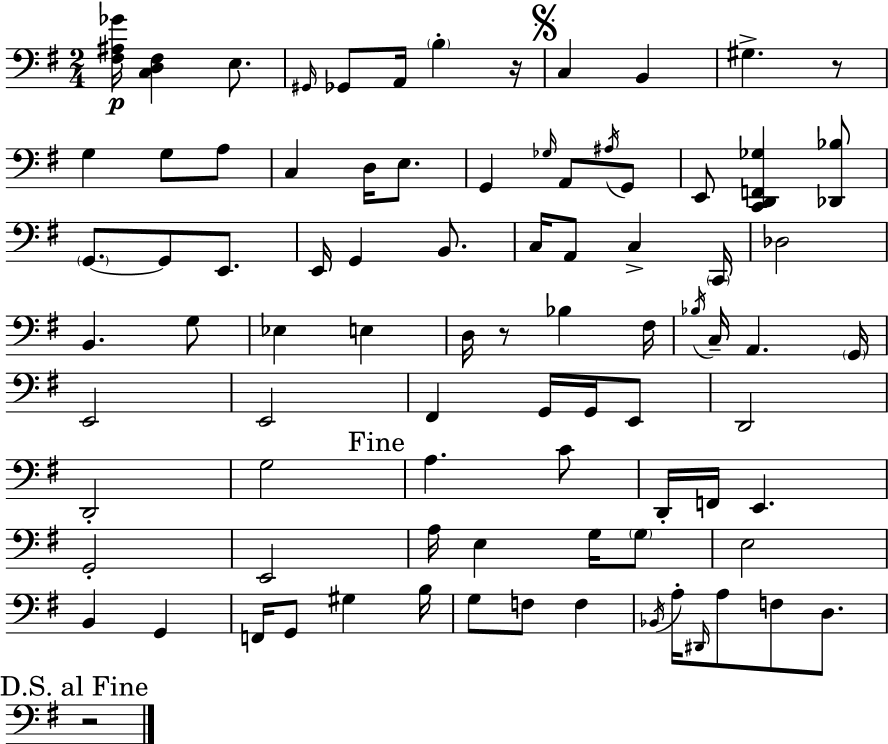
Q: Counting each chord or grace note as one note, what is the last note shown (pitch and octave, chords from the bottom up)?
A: D3